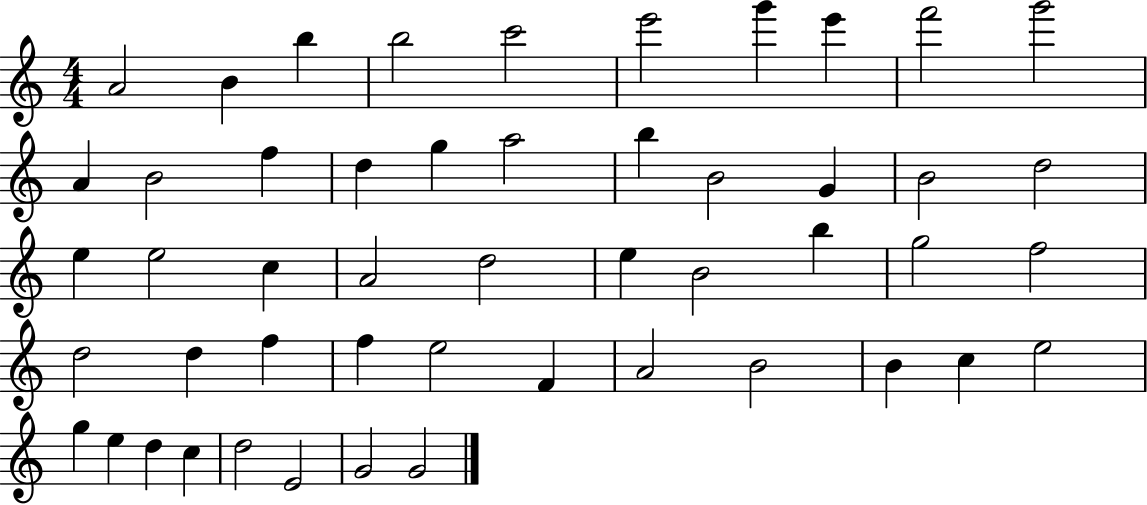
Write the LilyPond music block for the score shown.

{
  \clef treble
  \numericTimeSignature
  \time 4/4
  \key c \major
  a'2 b'4 b''4 | b''2 c'''2 | e'''2 g'''4 e'''4 | f'''2 g'''2 | \break a'4 b'2 f''4 | d''4 g''4 a''2 | b''4 b'2 g'4 | b'2 d''2 | \break e''4 e''2 c''4 | a'2 d''2 | e''4 b'2 b''4 | g''2 f''2 | \break d''2 d''4 f''4 | f''4 e''2 f'4 | a'2 b'2 | b'4 c''4 e''2 | \break g''4 e''4 d''4 c''4 | d''2 e'2 | g'2 g'2 | \bar "|."
}